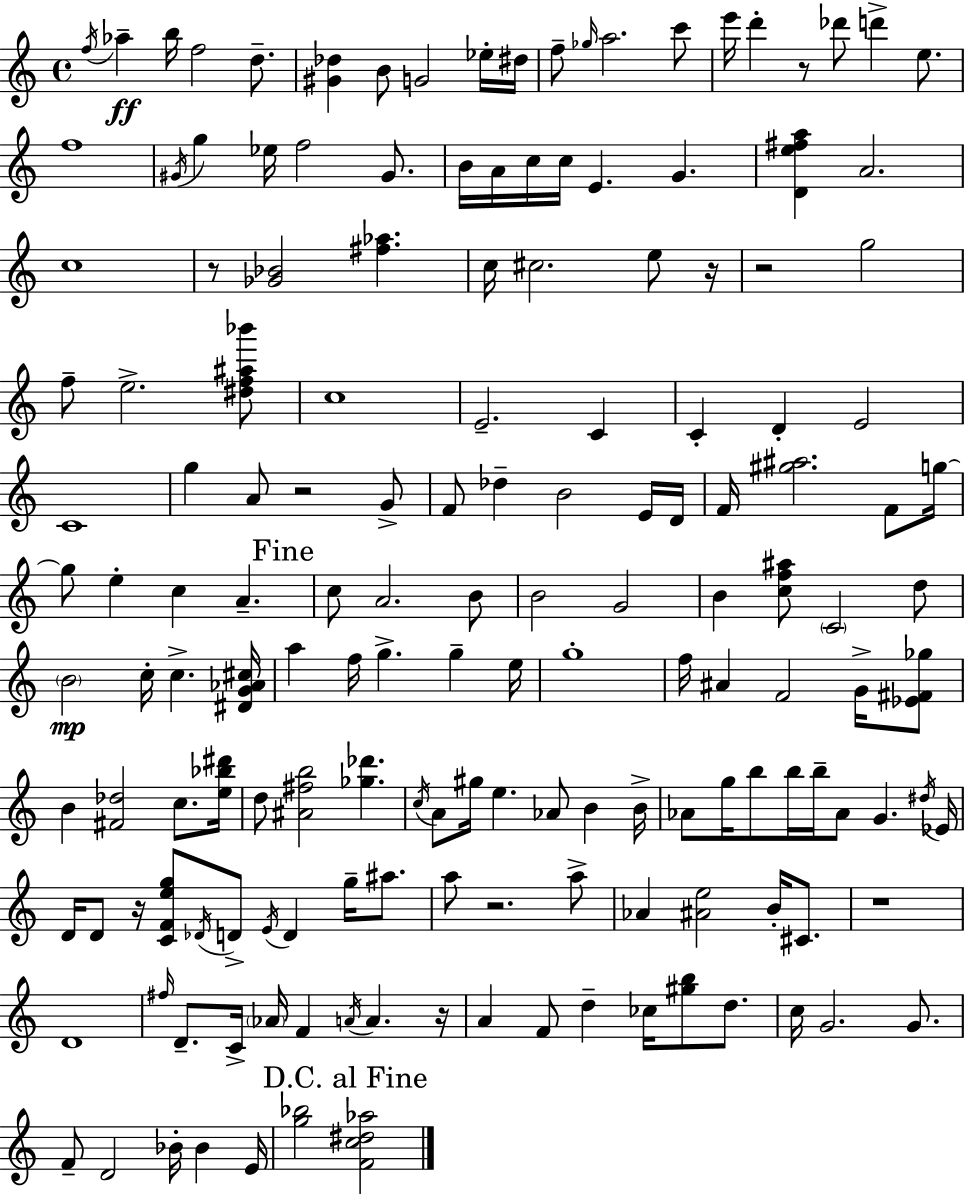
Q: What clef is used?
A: treble